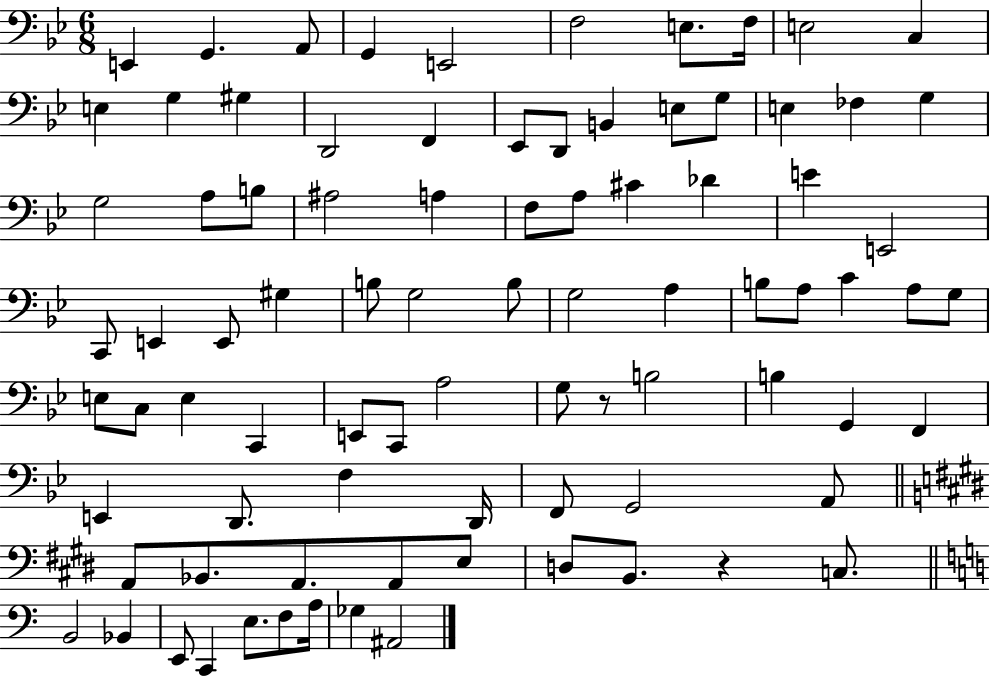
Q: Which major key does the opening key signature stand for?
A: Bb major